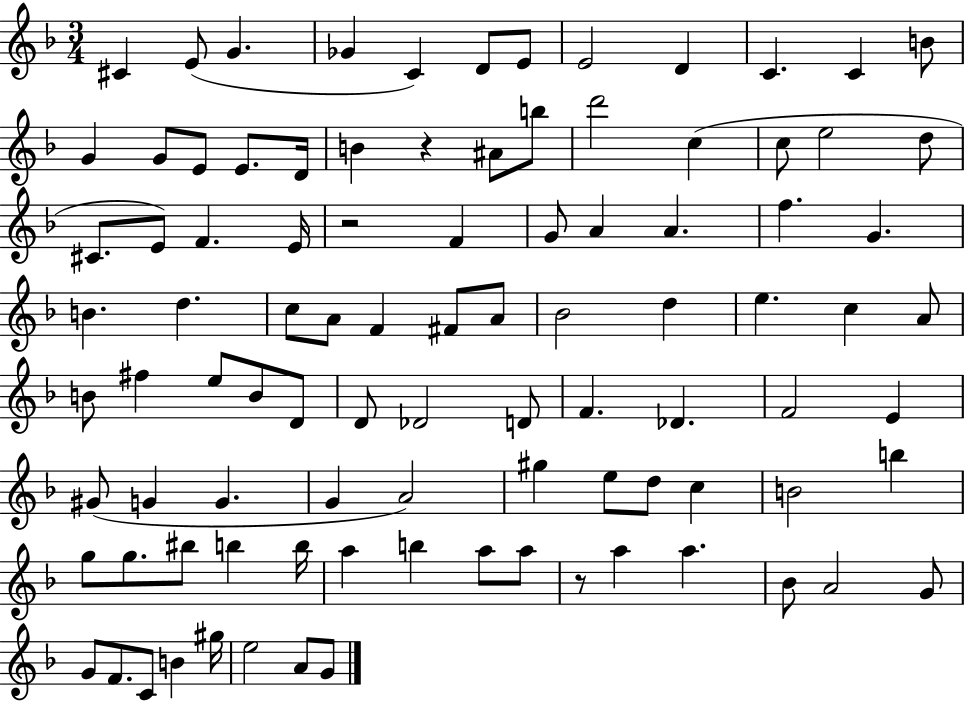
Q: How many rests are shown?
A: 3